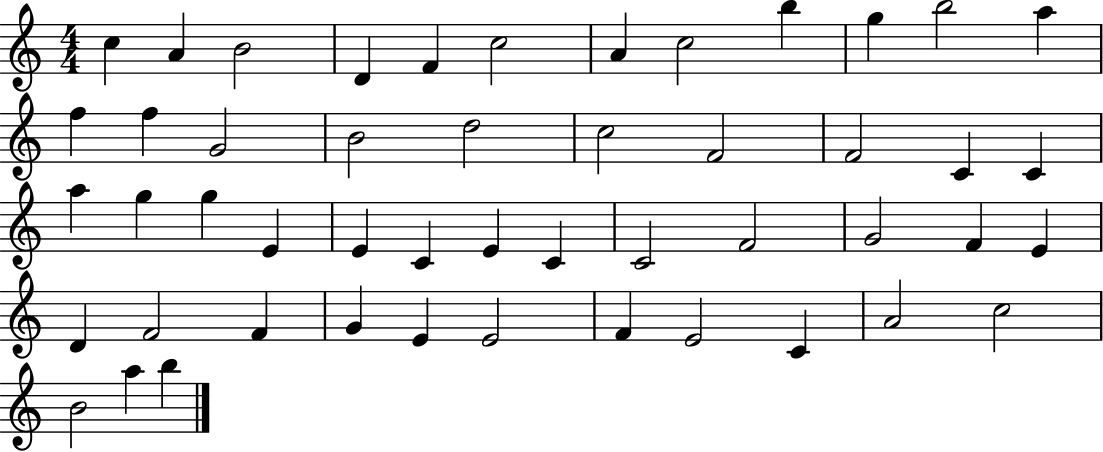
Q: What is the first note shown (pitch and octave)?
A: C5